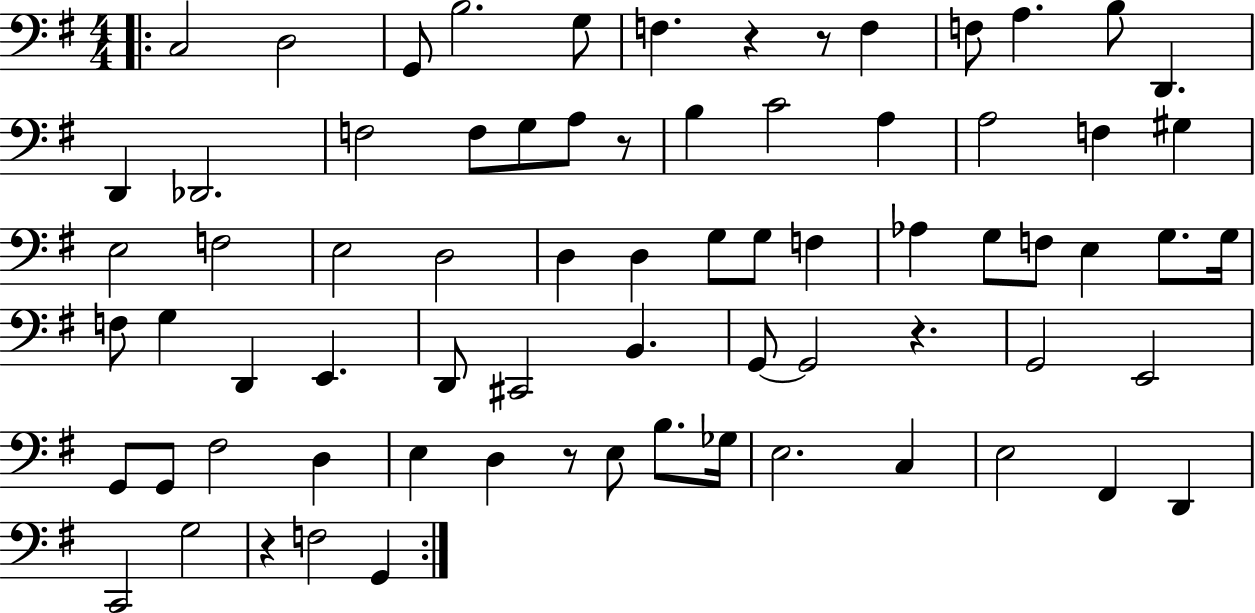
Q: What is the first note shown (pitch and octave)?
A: C3